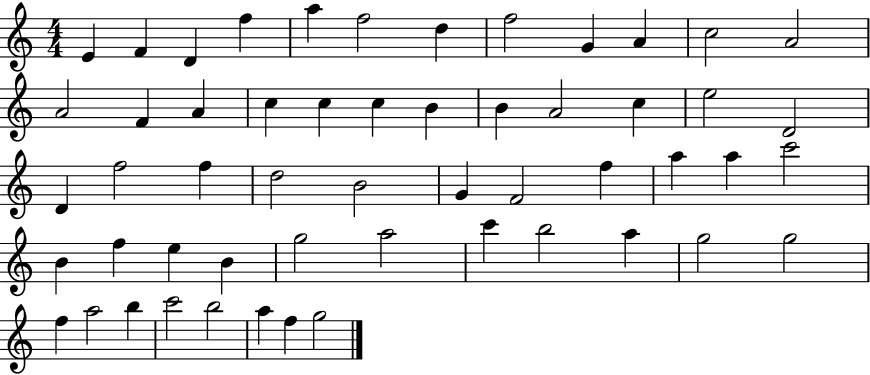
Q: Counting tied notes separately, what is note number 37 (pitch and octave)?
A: F5